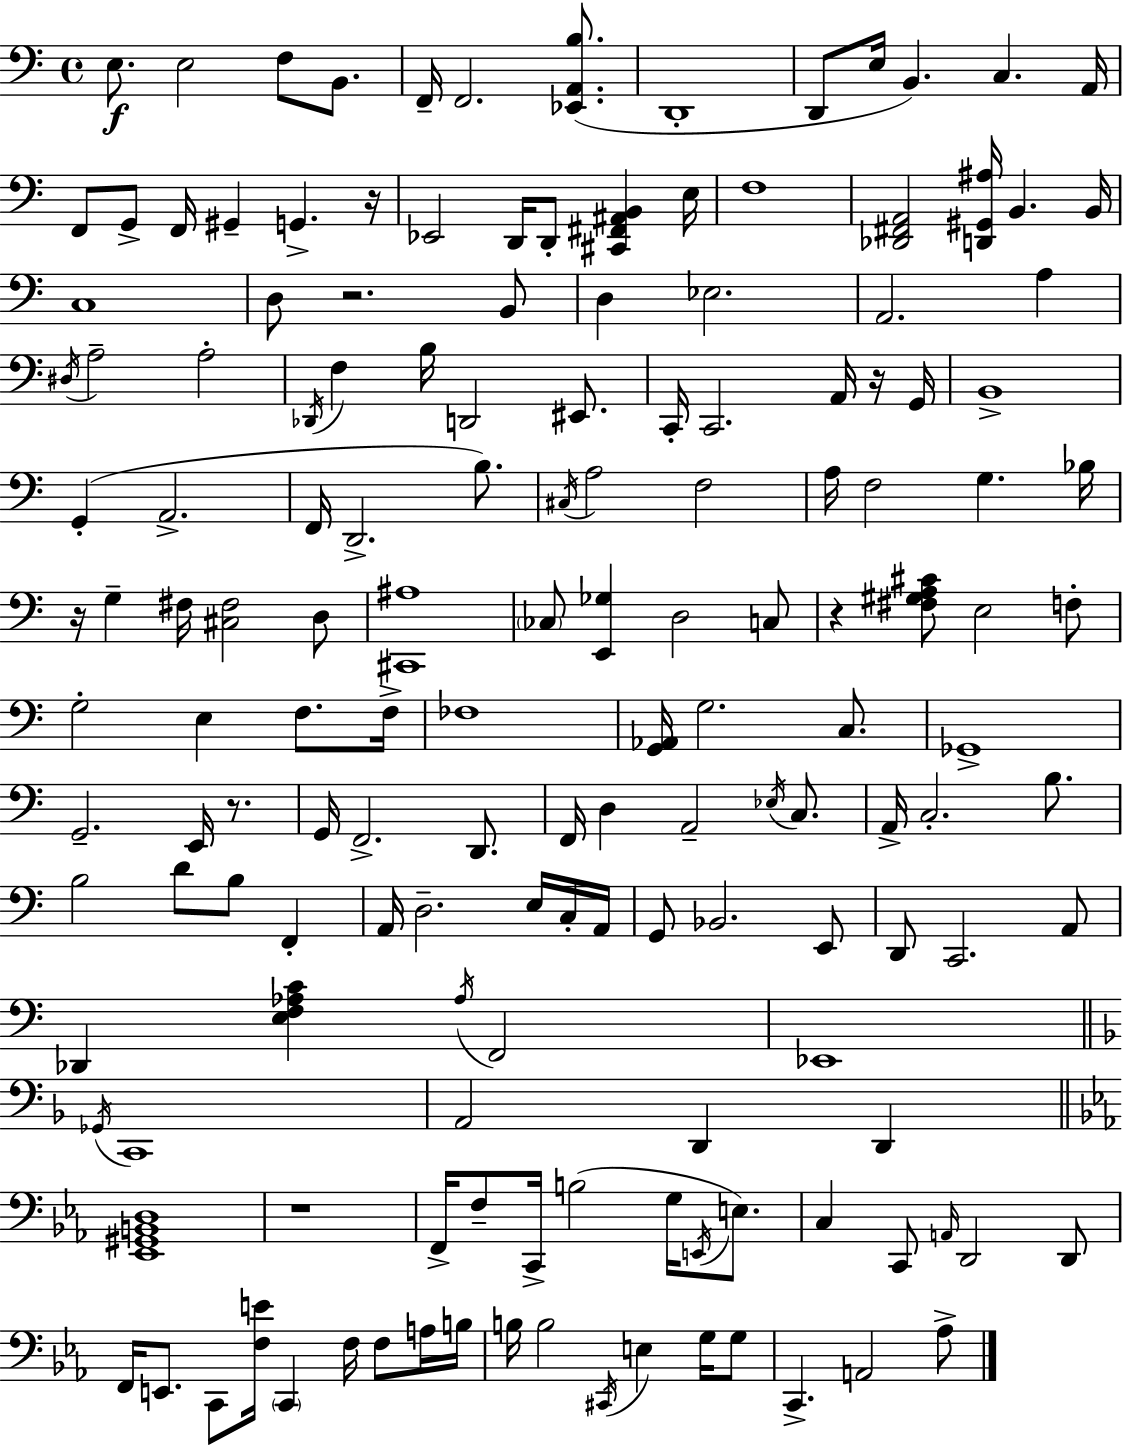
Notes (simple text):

E3/e. E3/h F3/e B2/e. F2/s F2/h. [Eb2,A2,B3]/e. D2/w D2/e E3/s B2/q. C3/q. A2/s F2/e G2/e F2/s G#2/q G2/q. R/s Eb2/h D2/s D2/e [C#2,F#2,A#2,B2]/q E3/s F3/w [Db2,F#2,A2]/h [D2,G#2,A#3]/s B2/q. B2/s C3/w D3/e R/h. B2/e D3/q Eb3/h. A2/h. A3/q {D#3/s} A3/h A3/h {Db2/s} F3/q B3/s D2/h E#2/e. C2/s C2/h. A2/s R/s G2/s B2/w G2/q A2/h. F2/s D2/h. B3/e. {C#3/s} A3/h F3/h A3/s F3/h G3/q. Bb3/s R/s G3/q F#3/s [C#3,F#3]/h D3/e [C#2,A#3]/w Cb3/e [E2,Gb3]/q D3/h C3/e R/q [F#3,G#3,A3,C#4]/e E3/h F3/e G3/h E3/q F3/e. F3/s Fb3/w [G2,Ab2]/s G3/h. C3/e. Gb2/w G2/h. E2/s R/e. G2/s F2/h. D2/e. F2/s D3/q A2/h {Eb3/s} C3/e. A2/s C3/h. B3/e. B3/h D4/e B3/e F2/q A2/s D3/h. E3/s C3/s A2/s G2/e Bb2/h. E2/e D2/e C2/h. A2/e Db2/q [E3,F3,Ab3,C4]/q {Ab3/s} F2/h Eb2/w {Gb2/s} C2/w A2/h D2/q D2/q [Eb2,G#2,B2,D3]/w R/w F2/s F3/e C2/s B3/h G3/s {E2/s} E3/e. C3/q C2/e {A2/s} D2/h D2/e F2/s E2/e. C2/e [F3,E4]/s C2/q F3/s F3/e A3/s B3/s B3/s B3/h {C#2/s} E3/q G3/s G3/e C2/q. A2/h Ab3/e